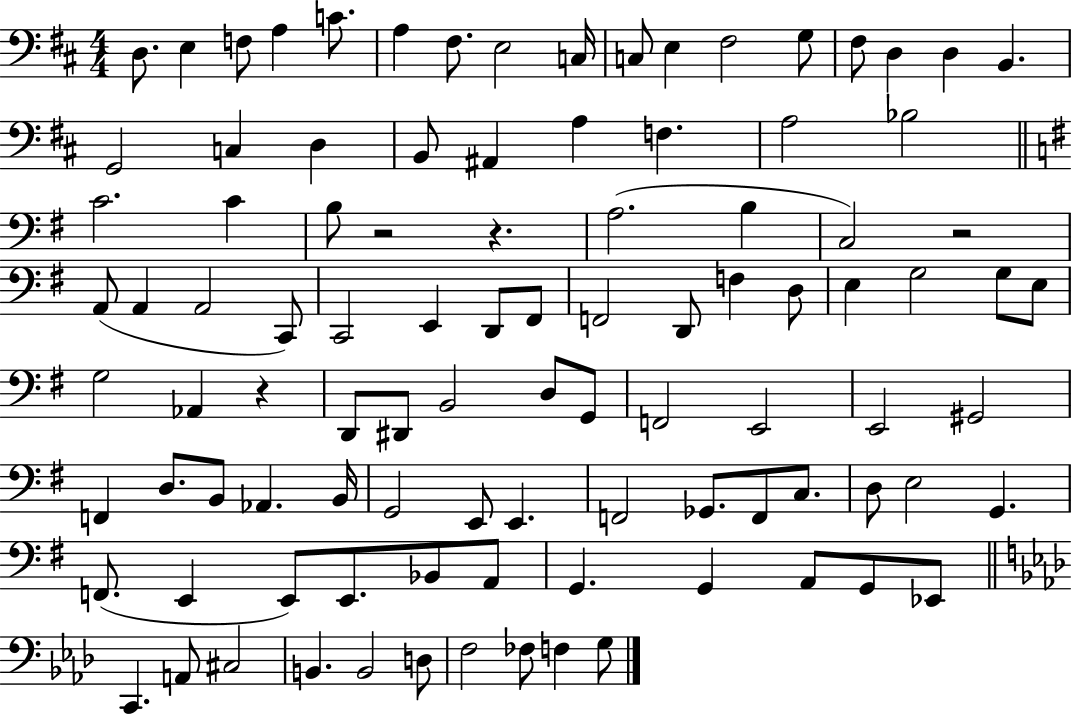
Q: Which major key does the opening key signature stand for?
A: D major